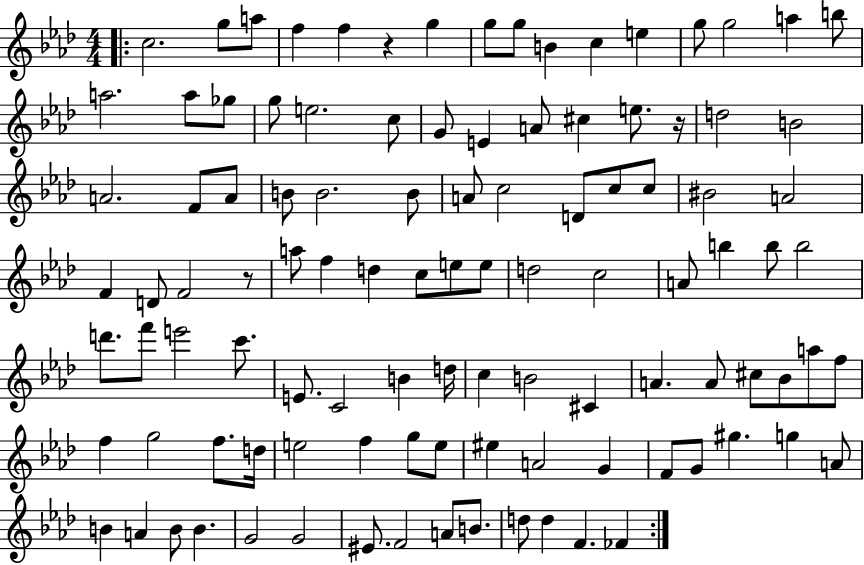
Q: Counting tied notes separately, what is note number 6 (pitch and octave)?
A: G5